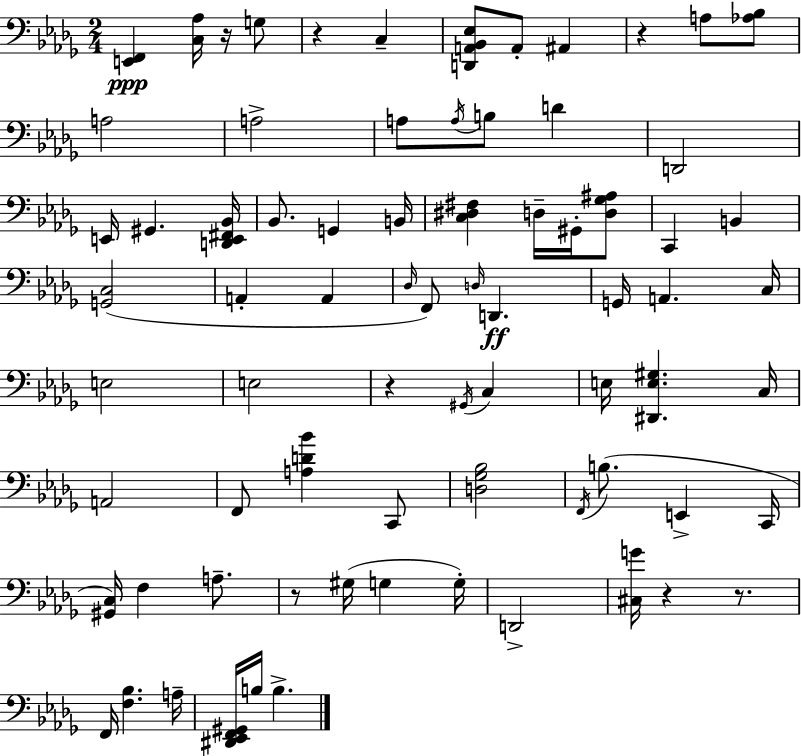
{
  \clef bass
  \numericTimeSignature
  \time 2/4
  \key bes \minor
  <e, f,>4\ppp <c aes>16 r16 g8 | r4 c4-- | <d, a, bes, ees>8 a,8-. ais,4 | r4 a8 <aes bes>8 | \break a2 | a2-> | a8 \acciaccatura { a16 } b8 d'4 | d,2 | \break e,16 gis,4. <d, e, fis, bes,>16 | bes,8. g,4 b,16 | <c dis fis>4 d16-- gis,16-. <d ges ais>8 | c,4 b,4 | \break <g, c>2( | a,4-. a,4 | \grace { des16 } f,8) \grace { d16 } d,4.\ff | g,16 a,4. c16 | \break e2 | e2 | r4 \acciaccatura { gis,16 } c4 | e16 <dis, e gis>4. c16 | \break a,2 | f,8 <a d' bes'>4 c,8 | <d ges bes>2 | \acciaccatura { f,16 }( b8. e,4-> c,16 | \break <gis, c>16) f4 a8.-- | r8 gis16( g4 g16-.) | d,2-> | <cis g'>16 r4 r8. | \break f,16 <f bes>4. a16-- | <dis, ees, f, gis,>16 b16 b4.-> | \bar "|."
}